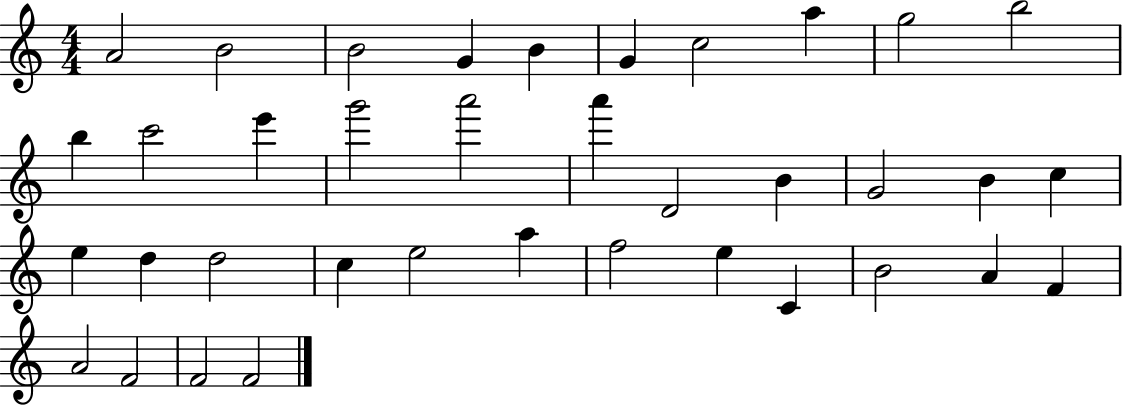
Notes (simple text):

A4/h B4/h B4/h G4/q B4/q G4/q C5/h A5/q G5/h B5/h B5/q C6/h E6/q G6/h A6/h A6/q D4/h B4/q G4/h B4/q C5/q E5/q D5/q D5/h C5/q E5/h A5/q F5/h E5/q C4/q B4/h A4/q F4/q A4/h F4/h F4/h F4/h